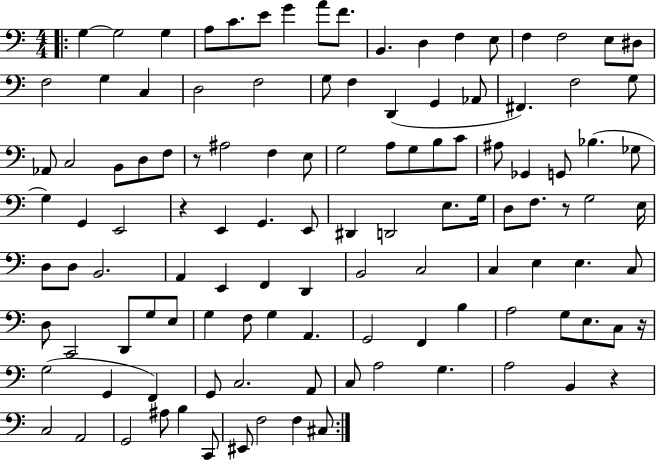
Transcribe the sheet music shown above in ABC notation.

X:1
T:
M:4/4
L:1/8
K:C clef=bass
|: G,2- G,4 G,2 | A, C3/2 E G2 A F3/2 | B,,3 D,2 F,2 E, | F,2 F,4 E, ^D, |
F,4 G,2 C,2 | D,4 F,4 | G, F,2 (D,,2 G,,2 _A,, | ^F,,3) =F,4 G, |
_A,, C,4 B,, D, F, | z ^A,4 F,2 E, | G,4 A, G, B, C | ^A, _G,,2 =G,, (_B,3 _G, |
G,2) G,,2 E,,4 | z2 E,,2 G,,3 E,, | ^D,,2 =D,,4 E,3/2 G,/2 | D, F,3/2 z G,4 E,/2 |
D, D, B,,6 | A,,2 E,,2 F,,2 D,,2 | B,,4 C,4 | C,2 E,2 E,3 C, |
D, C,,4 D,, G, E, | G,2 F, G,2 A,,3 | G,,4 F,,2 B,2 | A,4 G, E,3/2 C, z/2 |
(G,4 G,,2 F,,2) | G,, C,6 A,, | C, A,4 G,3 | A,4 B,,2 z2 |
C,4 A,,4 | G,,4 ^A, B,2 C,, | ^E,, F,4 F,2 ^C, :|